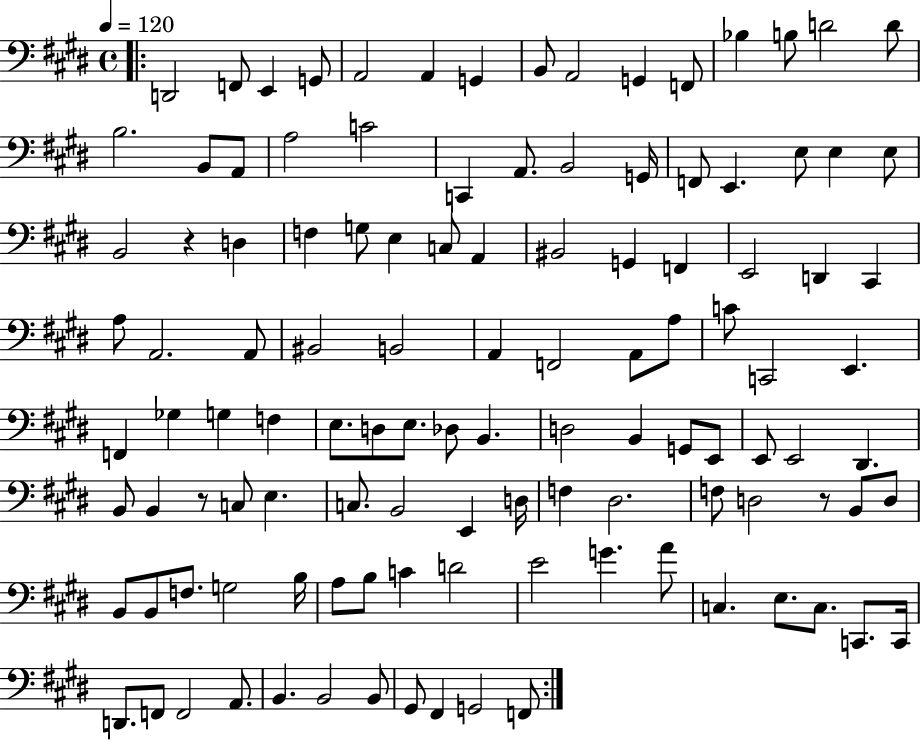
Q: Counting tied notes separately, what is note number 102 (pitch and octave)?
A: D2